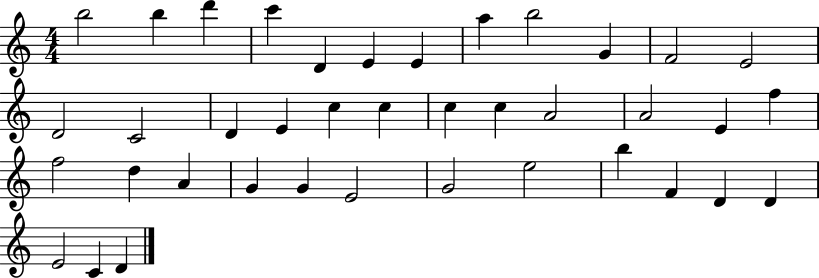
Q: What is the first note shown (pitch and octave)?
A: B5